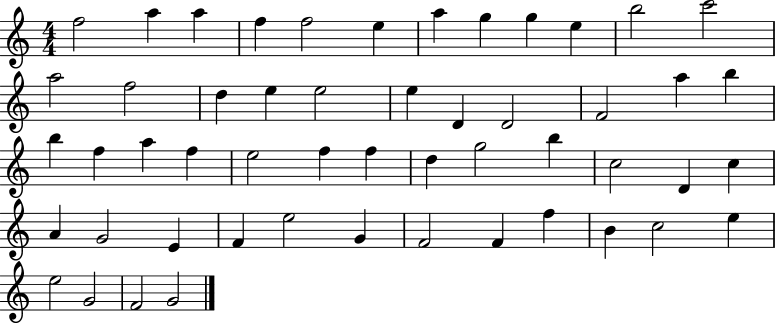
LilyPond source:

{
  \clef treble
  \numericTimeSignature
  \time 4/4
  \key c \major
  f''2 a''4 a''4 | f''4 f''2 e''4 | a''4 g''4 g''4 e''4 | b''2 c'''2 | \break a''2 f''2 | d''4 e''4 e''2 | e''4 d'4 d'2 | f'2 a''4 b''4 | \break b''4 f''4 a''4 f''4 | e''2 f''4 f''4 | d''4 g''2 b''4 | c''2 d'4 c''4 | \break a'4 g'2 e'4 | f'4 e''2 g'4 | f'2 f'4 f''4 | b'4 c''2 e''4 | \break e''2 g'2 | f'2 g'2 | \bar "|."
}